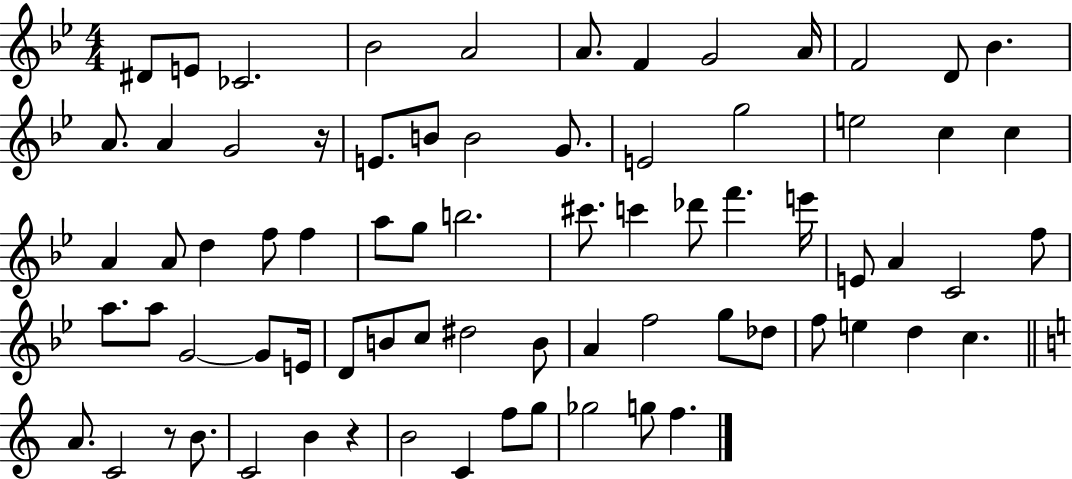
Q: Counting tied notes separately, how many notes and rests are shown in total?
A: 74